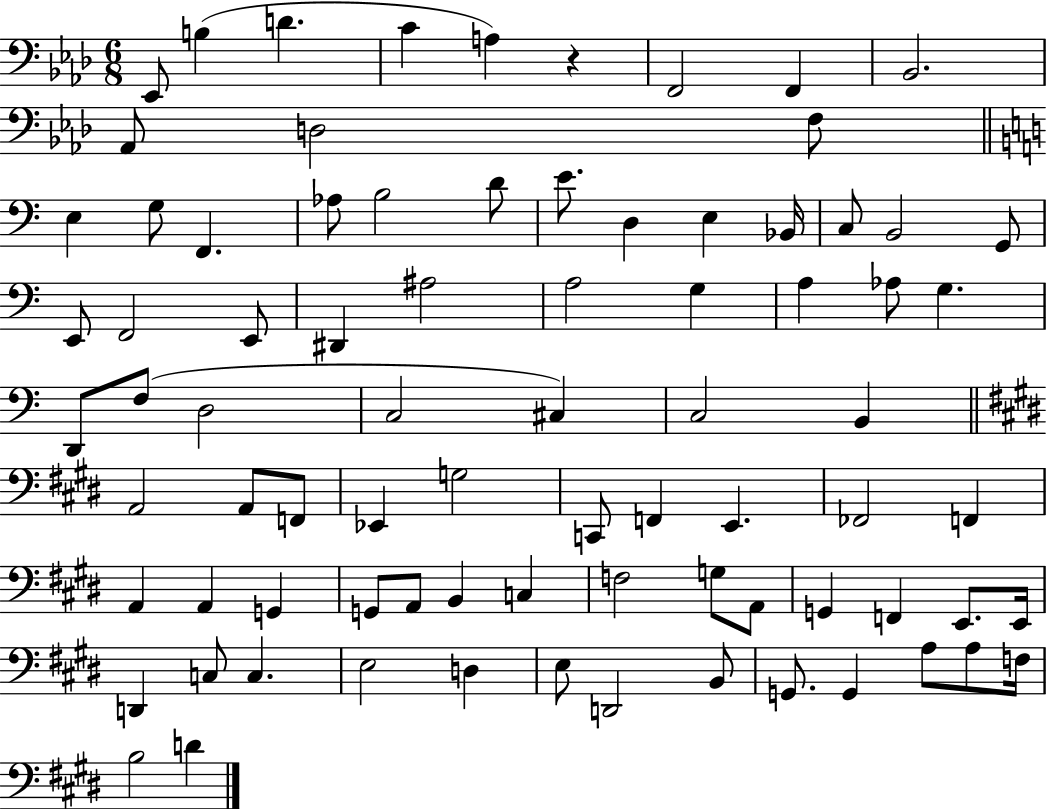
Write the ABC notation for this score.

X:1
T:
M:6/8
L:1/8
K:Ab clef=bass
E,, (=B,2 =D3 | C2 =A,2) z2 | F,,4 F,,2 | B,,6 |
A,, =D,4 F, ||
K:C clef=bass
E,2 G, F,,3 | _A, B,4 D | E3/2 D,2 E,2 _B,,/2 | C, B,,4 G,, |
E,, F,,4 E,, | ^D,,2 ^A,4 | A,4 G,2 | A,2 _A, G,3 |
D,, (F, D,4 | C,4 ^C,2) | C,4 B,,2 ||
K:E clef=bass
A,,4 A,, =F,, | _E,,2 =G,4 | =C,, =F,,2 E,,3 | _F,,4 =F,,2 |
A,,2 A,,2 =G,,2 | =G,, A,, B,,2 =C,2 | =F,4 =G, A,, | =G,,2 =F,,2 E,,3/2 E,,/2 |
=D,,2 =C, =C,3 | E,4 =D,2 | E, =D,,4 B,, | =G,,3/2 =G,,2 A, A, =F,/2 |
B,4 =D2 |]